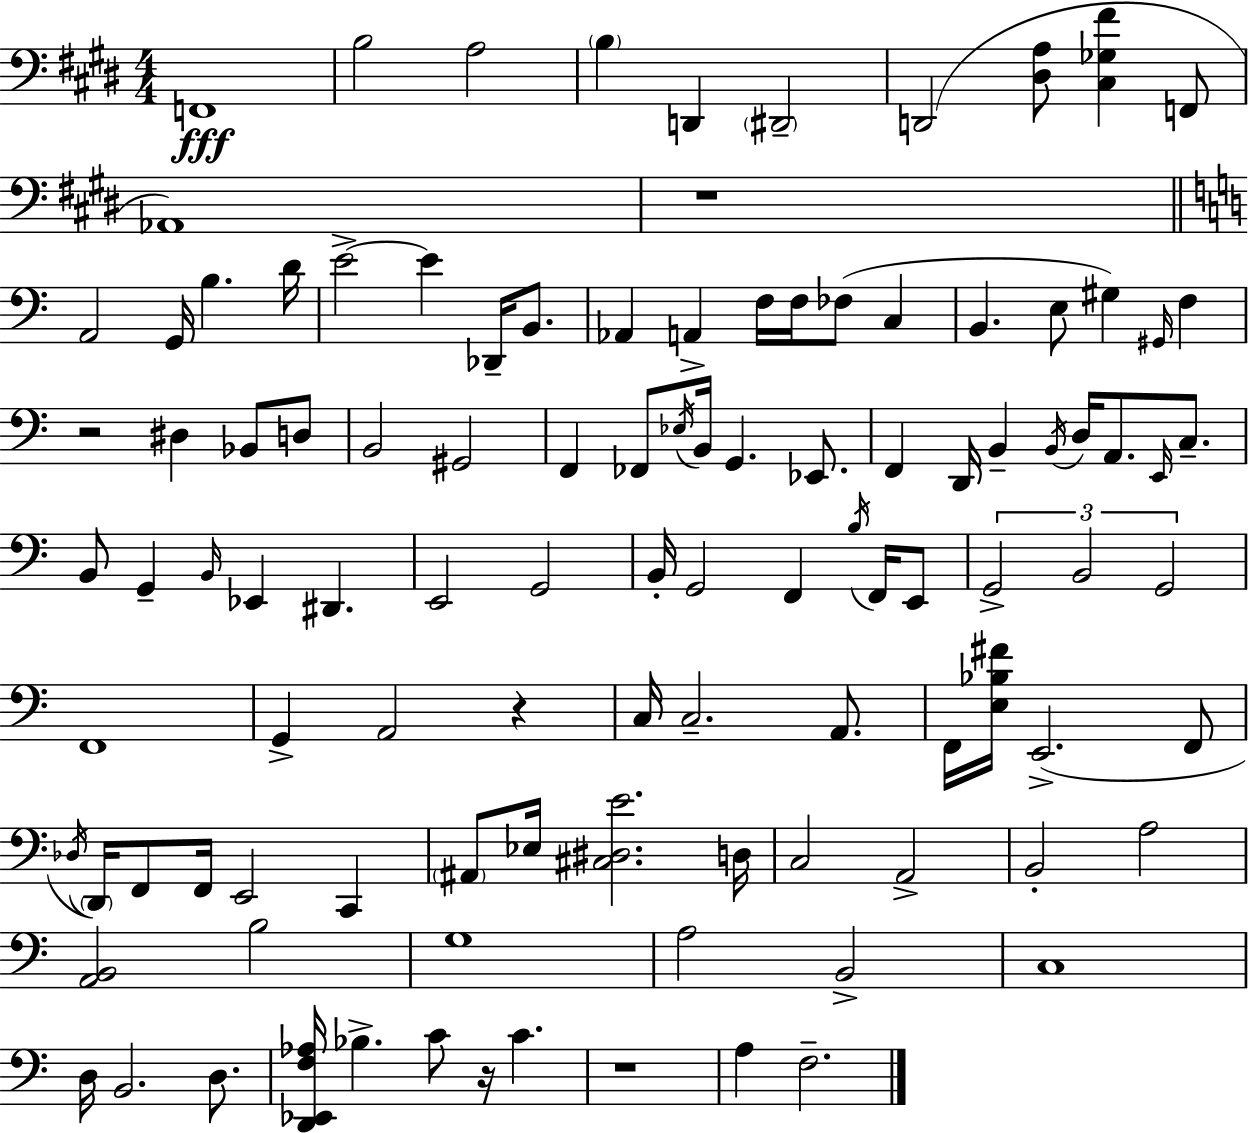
X:1
T:
M:4/4
L:1/8
K:E clef=bass
!fff!=F,,8 | B,4 A,4 | B,2 =D,,2 !tenuto!^D,,4 | (=D,,4 [^D,A,] [C,_G,F]2 =F,, |
_A,,8) | z8 ||
K:Am clef=bass
A,,4 G,,/2 B,3 D/2 | !accent!E4- E2 !tenuto!_D,,/2 B,,3/2 | _A,,2 !accent!=A,,2 F,/2 F,/2 (_F, C,2 | B,,3 E, ^G,2) {^G,,/2} F,2 |
z4 ^D,2 _B,, =D, | B,,4 ^G,,4 | F,,2 _F,, {/_E,/2} B,,/2 G,,3 _E,,3/2 | F,,2 D,,/2 !tenuto!B,,2 {/B,,/2} D,/2 A,,3/2 {E,,/2} !tenuto!C,3/2 |
B,, !tenuto!G,,2 {B,,/2} _E,,2 ^D,,3 | E,,4 G,,4 | .B,,/2 G,,4 F,,2 {/B,/2} F,,/2 E,, | (3!accent!G,,4 B,,4 G,,4 |
F,,8 | !accent!G,,2 A,,4 z2 | C,/2 !tenuto!C,6 A,,3/2 | F,,/2 [E,_B,^F]/2 (!accent!E,,6 =F,, |
{/_D,/2} =D,,/2) F,, F,,/2 E,,4 C,,2 | ^A,, _E,/2 [^C,^D,=E]6 =D,/2 | C,4 !accent!A,,4 | .B,,4 A,4 |
[A,,B,,]4 B,4 | G,8 | A,4 !accent!B,,4 | C,8 |
D,/2 B,,6 D,3/2 | [D,,_E,,F,_A,]/2 !accent!_B,3 C z/2 C3 | z8 | A,2 !tenuto!F,6 |]